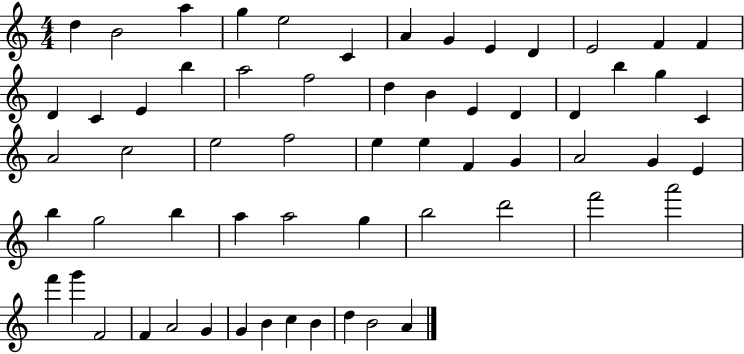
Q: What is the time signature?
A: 4/4